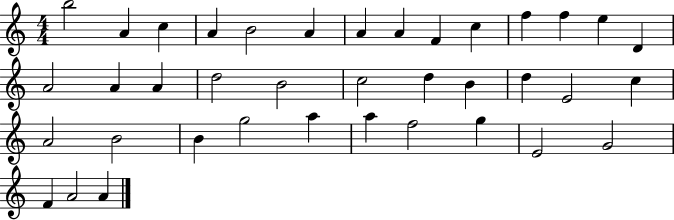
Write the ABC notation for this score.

X:1
T:
M:4/4
L:1/8
K:C
b4 A2 c2 | A2 B4 A2 | A2 A2 F2 c2 | f2 f2 e2 D2 |
A4 A2 A2 | d4 B4 | c4 d2 B2 | d2 E4 c2 |
A4 B4 | B2 g4 a2 | a2 f4 g2 | E4 G4 |
F2 A4 A2 |]